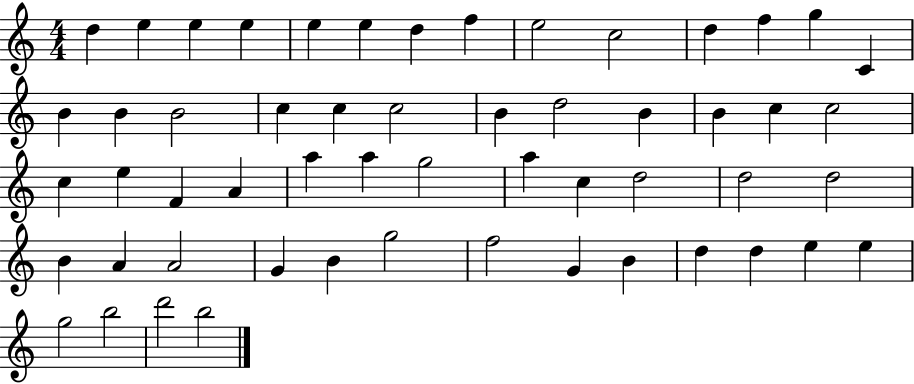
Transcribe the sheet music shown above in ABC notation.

X:1
T:
M:4/4
L:1/8
K:C
d2 e2 e2 e2 | e2 e2 d2 f2 | e4 c4 | d2 f2 g2 C2 |
B2 B2 B4 | c2 c2 c4 | B2 d4 B2 | B2 c2 c4 |
c2 e2 F2 A2 | a2 a2 g4 | a2 c2 d4 | d4 d4 |
B2 A2 A4 | G2 B2 g4 | f4 G2 B2 | d2 d2 e2 e2 |
g4 b4 | d'4 b4 |]